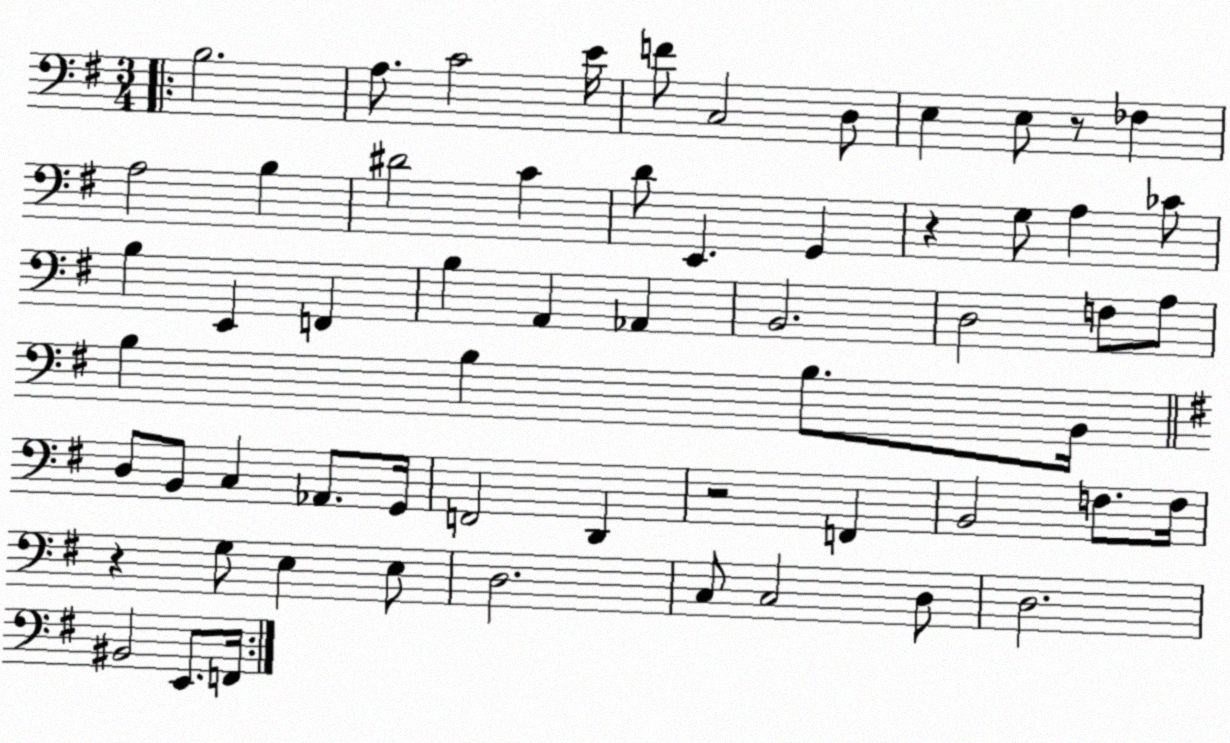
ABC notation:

X:1
T:
M:3/4
L:1/8
K:G clef=bass
|: B,6 | A,3/2 C4 E/2 | =F C,4 D, | E,2 E, z _F,2 |
A,4 B,2 | ^D4 C2 | D E,,3 G,,2 | z2 G, A,2 _C |
B,2 E,,2 =F,,2 | B,2 A,,2 _A,,2 | B,,6 | D,4 =F, A, |
B,2 B,2 B,3/2 B,,/2 ||
K:G clef=bass
D, B,, C,2 _A,,3/2 G,,/2 | =F,,4 D,,2 | z4 =F,,2 | B,,4 =F,3/2 =F,/2 |
z2 G, E,2 E, | D,6 | C, C,4 D, | D,6 |
^B,,4 E,,3/2 =F,,/2 :|